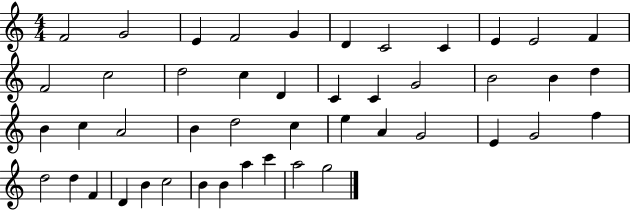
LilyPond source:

{
  \clef treble
  \numericTimeSignature
  \time 4/4
  \key c \major
  f'2 g'2 | e'4 f'2 g'4 | d'4 c'2 c'4 | e'4 e'2 f'4 | \break f'2 c''2 | d''2 c''4 d'4 | c'4 c'4 g'2 | b'2 b'4 d''4 | \break b'4 c''4 a'2 | b'4 d''2 c''4 | e''4 a'4 g'2 | e'4 g'2 f''4 | \break d''2 d''4 f'4 | d'4 b'4 c''2 | b'4 b'4 a''4 c'''4 | a''2 g''2 | \break \bar "|."
}